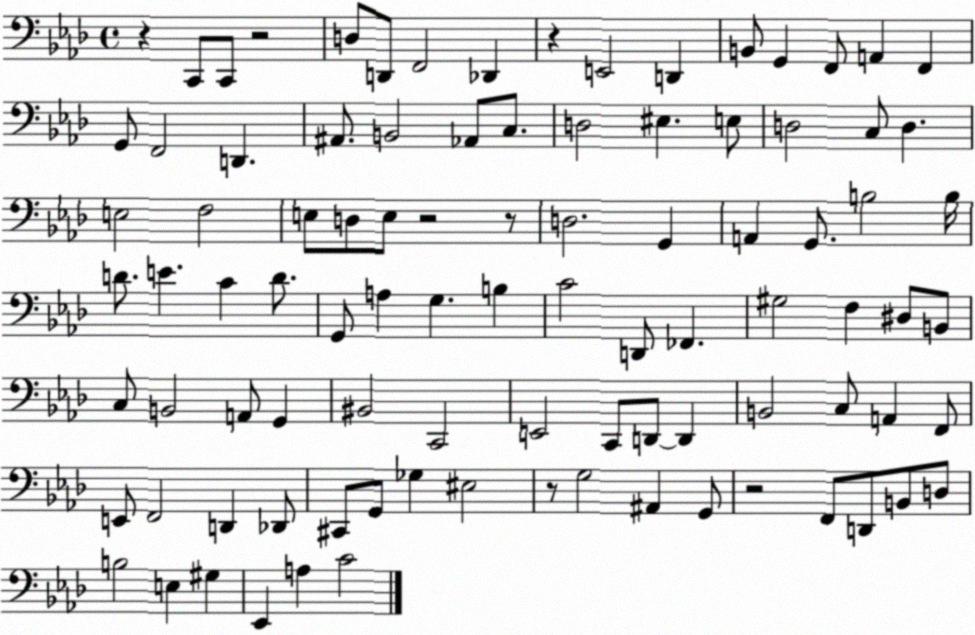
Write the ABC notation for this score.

X:1
T:
M:C
L:1/8
K:Ab clef=bass
z2 C,, C,, z4 | =D, =D,, F,,4 _D,,2 | z2 =E,,4 =D,,2 | =B,, G,,2 F,, =A,,2 F,,2 |
G,, F,,4 =D,,3 | ^A,,3/2 =B,,4 _A,, C,3/2 | =D,4 ^E,3 =E, | =D,4 C, =D,3 |
=E,4 F,4 | =E, =D, =E, z4 z | =D,6 G,,2 | =A,,2 G,,3/2 =B,4 =B,/2 |
=D3/2 =E3 C2 =D3/2 | G,, =A,2 G,3 =B,2 | C4 =D,, _F,,3 | ^G,4 F,2 ^D, =B,, |
C, =B,,4 =A,, G,,2 | ^B,,4 C,,4 | =E,,4 C,, =D,,- =D,,2 | =B,,4 C, =A,,2 F,, |
=E,, F,,4 =D,,2 _D,, | ^C,, G,, _G,2 ^E,4 | z G,4 ^A,,2 G,, | z4 F,, =D,, =B,, =D, |
=B,4 =E,2 ^G,2 | E,,2 =A,2 C4 |]